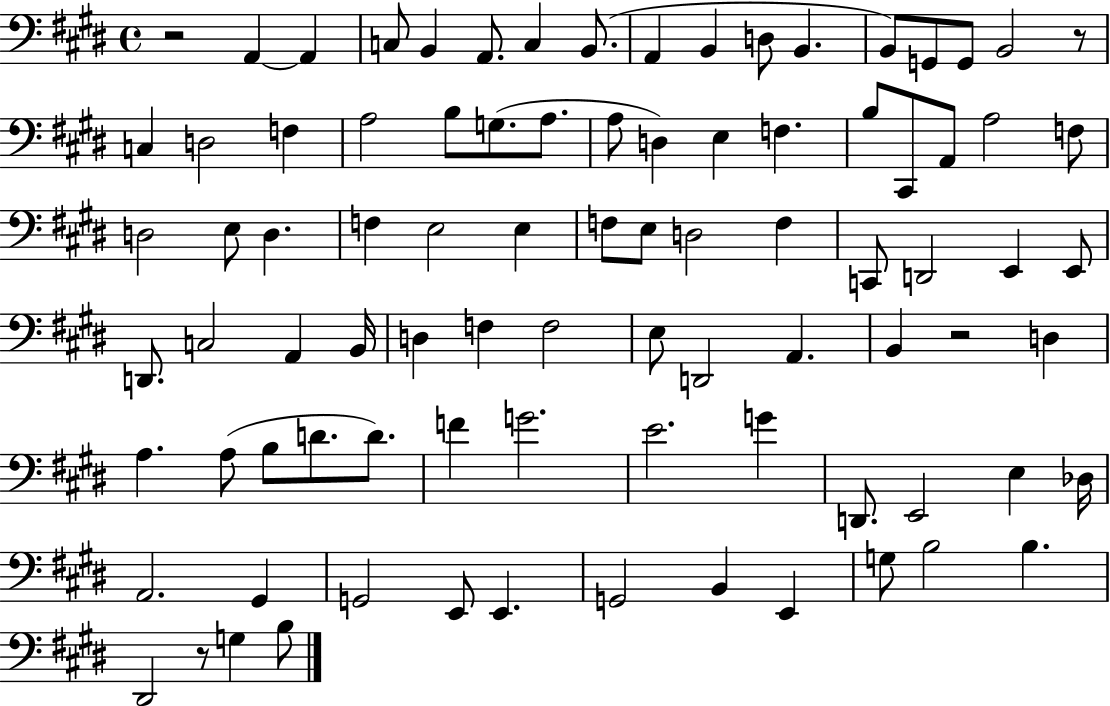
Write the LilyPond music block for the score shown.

{
  \clef bass
  \time 4/4
  \defaultTimeSignature
  \key e \major
  r2 a,4~ a,4 | c8 b,4 a,8. c4 b,8.( | a,4 b,4 d8 b,4. | b,8) g,8 g,8 b,2 r8 | \break c4 d2 f4 | a2 b8 g8.( a8. | a8 d4) e4 f4. | b8 cis,8 a,8 a2 f8 | \break d2 e8 d4. | f4 e2 e4 | f8 e8 d2 f4 | c,8 d,2 e,4 e,8 | \break d,8. c2 a,4 b,16 | d4 f4 f2 | e8 d,2 a,4. | b,4 r2 d4 | \break a4. a8( b8 d'8. d'8.) | f'4 g'2. | e'2. g'4 | d,8. e,2 e4 des16 | \break a,2. gis,4 | g,2 e,8 e,4. | g,2 b,4 e,4 | g8 b2 b4. | \break dis,2 r8 g4 b8 | \bar "|."
}